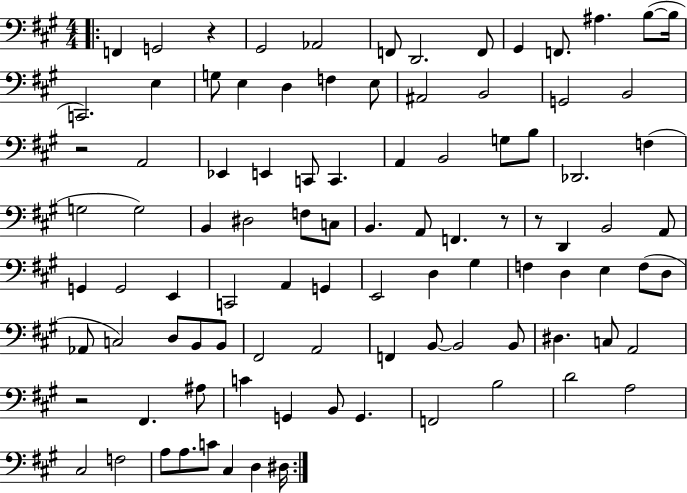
X:1
T:
M:4/4
L:1/8
K:A clef=bass
|: =F,,2 =G,,4 z2 | G,,4 _A,,4 | =F,, D,,6 =F,, | G,,2 =F,,3/2 ^A,3 (B,- B,/2 |
=C,,6) E,2 | =G, E,2 D,2 =F,2 E, | ^A,,4 B,,4 | =G,,4 B,,4 |
z4 A,,4 | _E,,2 =E,,2 =C,, =C,,3 | A,,2 B,,4 =G, B, | _D,,6 (=F,2 |
=G,4 =G,4) | B,,2 ^D,4 =F, =C, | B,,3 A,, =F,,3 z | z D,,2 B,,4 A,, |
=G,,2 =G,,4 E,,2 | =C,,4 A,,2 =G,,2 | E,,4 D,2 G,2 | =F,2 D,2 E,2 (=F, D, |
_A,, =C,4) D, B,, B,, | F,,4 A,,4 | =F,,2 B,,- B,,4 B,, | ^D,3 =C, A,,4 |
z4 F,,3 ^A, | =C2 =G,,2 B,, =G,,3 | =F,,4 B,4 | D4 A,4 |
C,4 =F,4 | A, A,3/2 =C ^C,2 D,2 ^D,/2 :|